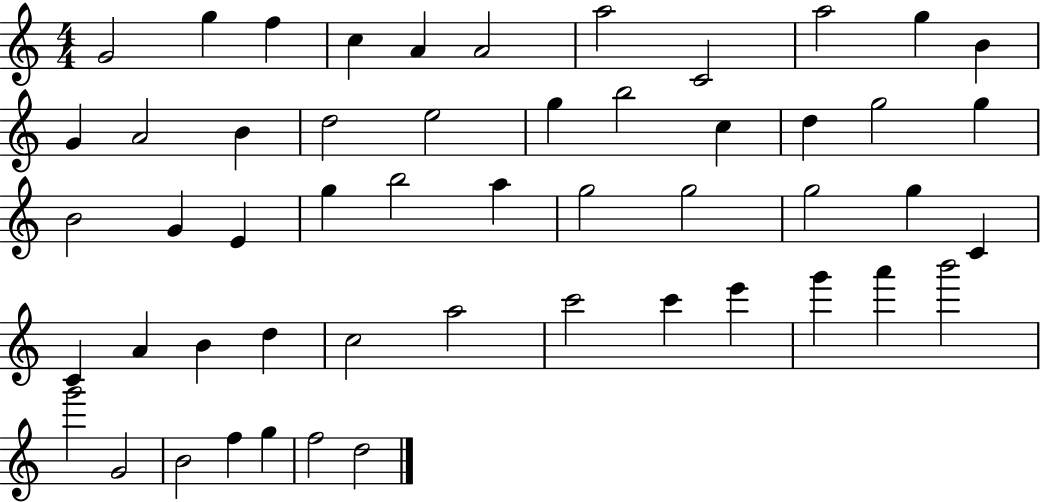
X:1
T:
M:4/4
L:1/8
K:C
G4 g2 f2 | c2 A2 A4 | a4 C4 | a4 g2 B2 |
G2 A4 B2 | d4 e4 | g2 b4 c2 | d2 g4 g2 |
B4 G2 E2 | g2 b4 a2 | g4 g4 | g4 g2 C2 |
C2 A2 B2 d2 | c4 a4 | c'4 c'2 e'2 | g'2 a'2 b'4 |
g'4 G4 | B4 f2 g2 | f4 d4 |]